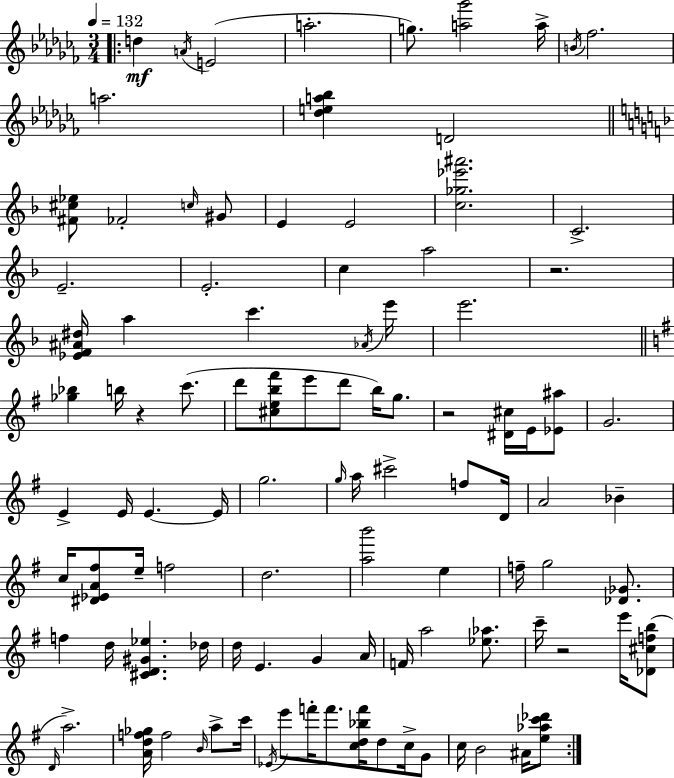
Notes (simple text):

D5/q {A4/s} E4/h A5/h. G5/e. [A5,Gb6]/h A5/s {B4/s} Fb5/h. A5/h. [Db5,E5,A5,Bb5]/q D4/h [F#4,C#5,Eb5]/e Fb4/h {C5/s} G#4/e E4/q E4/h [C5,Gb5,Eb6,A#6]/h. C4/h. E4/h. E4/h. C5/q A5/h R/h. [Eb4,F4,A#4,D#5]/s A5/q C6/q. {Ab4/s} E6/s E6/h. [Gb5,Bb5]/q B5/s R/q C6/e. D6/e [C#5,E5,B5,F#6]/e E6/e D6/e B5/s G5/e. R/h [D#4,C#5]/s E4/s [Eb4,A#5]/e G4/h. E4/q E4/s E4/q. E4/s G5/h. {G5/s} A5/s C#6/h F5/e D4/s A4/h Bb4/q C5/s [D#4,Eb4,A4,F#5]/e E5/s F5/h D5/h. [A5,B6]/h E5/q F5/s G5/h [Db4,Gb4]/e. F5/q D5/s [C#4,D4,G#4,Eb5]/q. Db5/s D5/s E4/q. G4/q A4/s F4/s A5/h [Eb5,Ab5]/e. C6/s R/h E6/s [Db4,C#5,F5,B5]/e {D4/s} A5/h. [A4,D5,F5,Gb5]/s F5/h {B4/s} A5/e C6/s {Eb4/s} E6/e F6/s F6/e. [C5,D5,Bb5,F6]/s D5/e C5/s G4/e C5/s B4/h A#4/s [E5,Ab5,C6,Db6]/e